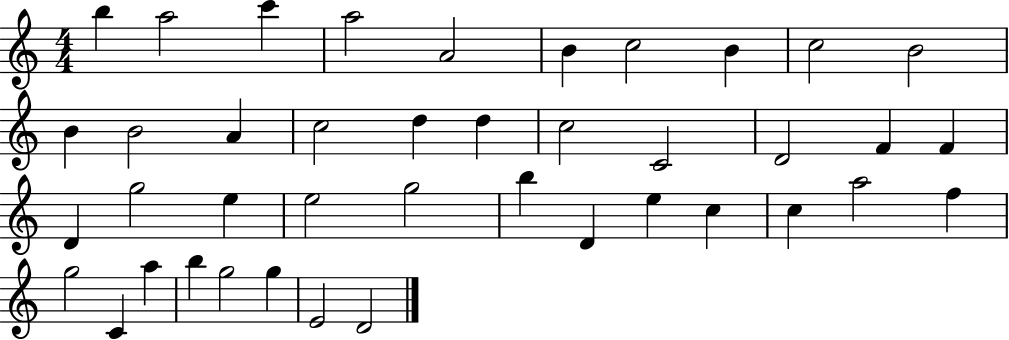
{
  \clef treble
  \numericTimeSignature
  \time 4/4
  \key c \major
  b''4 a''2 c'''4 | a''2 a'2 | b'4 c''2 b'4 | c''2 b'2 | \break b'4 b'2 a'4 | c''2 d''4 d''4 | c''2 c'2 | d'2 f'4 f'4 | \break d'4 g''2 e''4 | e''2 g''2 | b''4 d'4 e''4 c''4 | c''4 a''2 f''4 | \break g''2 c'4 a''4 | b''4 g''2 g''4 | e'2 d'2 | \bar "|."
}